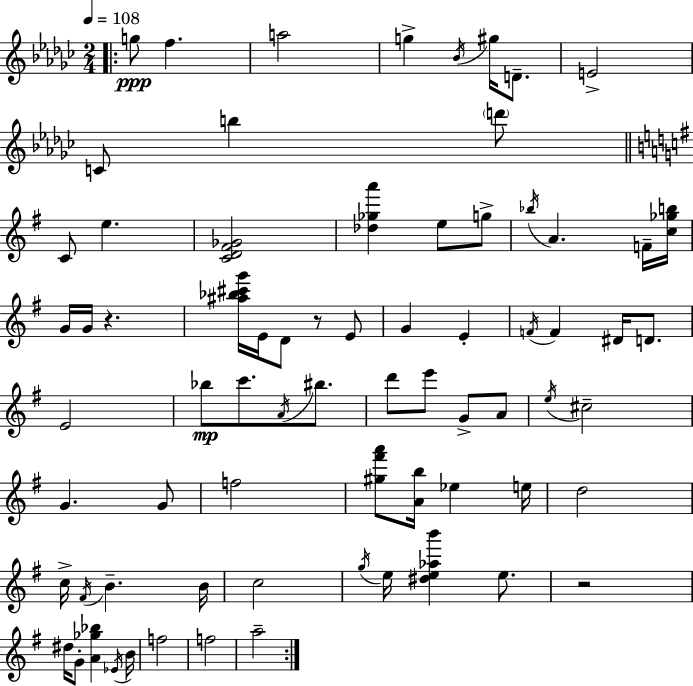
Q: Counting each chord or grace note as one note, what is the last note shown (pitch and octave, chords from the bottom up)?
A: A5